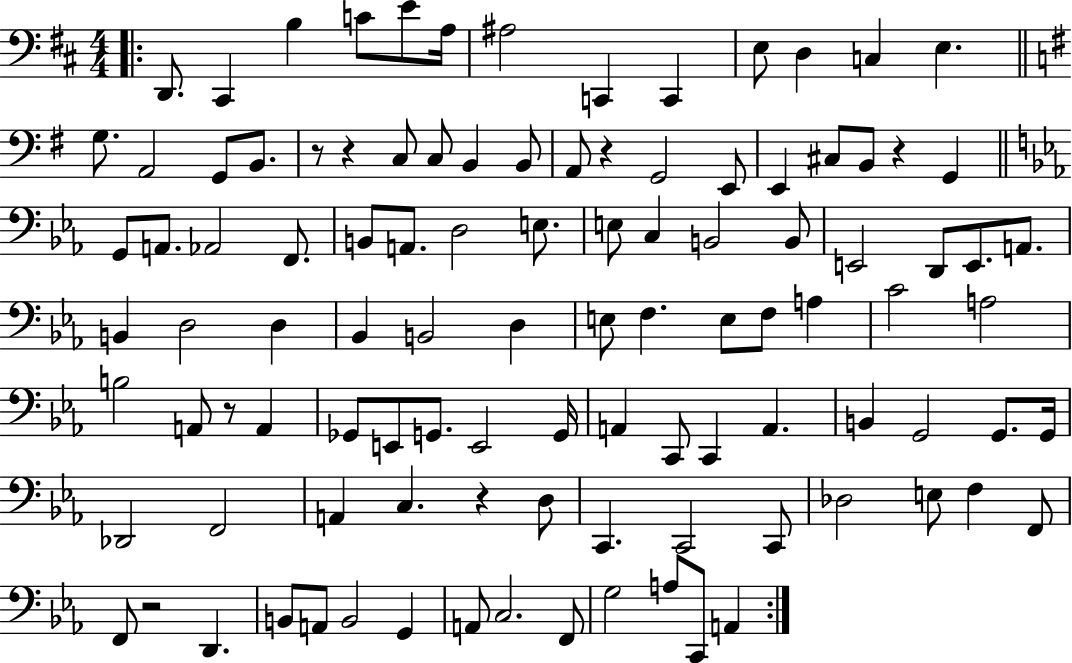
{
  \clef bass
  \numericTimeSignature
  \time 4/4
  \key d \major
  \repeat volta 2 { \bar ".|:" d,8. cis,4 b4 c'8 e'8 a16 | ais2 c,4 c,4 | e8 d4 c4 e4. | \bar "||" \break \key e \minor g8. a,2 g,8 b,8. | r8 r4 c8 c8 b,4 b,8 | a,8 r4 g,2 e,8 | e,4 cis8 b,8 r4 g,4 | \break \bar "||" \break \key ees \major g,8 a,8. aes,2 f,8. | b,8 a,8. d2 e8. | e8 c4 b,2 b,8 | e,2 d,8 e,8. a,8. | \break b,4 d2 d4 | bes,4 b,2 d4 | e8 f4. e8 f8 a4 | c'2 a2 | \break b2 a,8 r8 a,4 | ges,8 e,8 g,8. e,2 g,16 | a,4 c,8 c,4 a,4. | b,4 g,2 g,8. g,16 | \break des,2 f,2 | a,4 c4. r4 d8 | c,4. c,2 c,8 | des2 e8 f4 f,8 | \break f,8 r2 d,4. | b,8 a,8 b,2 g,4 | a,8 c2. f,8 | g2 a8 c,8 a,4 | \break }
}